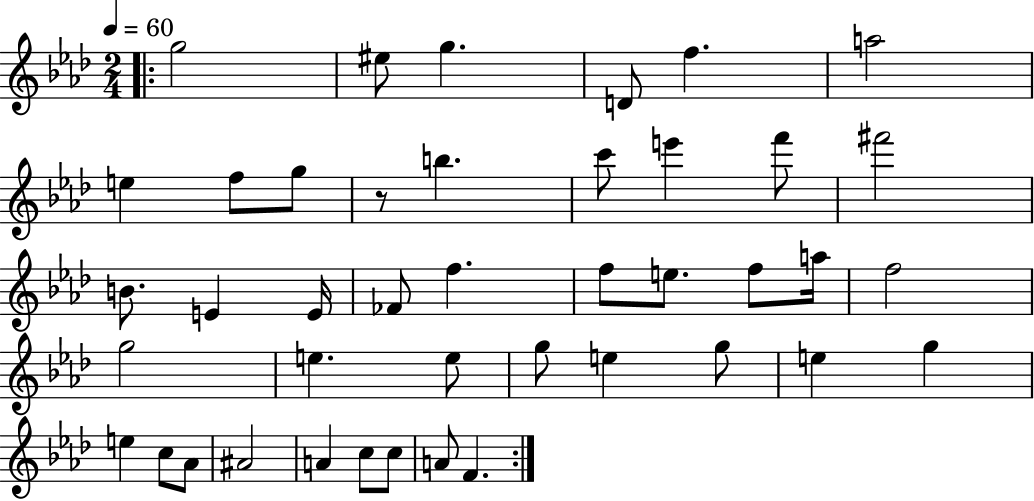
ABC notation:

X:1
T:
M:2/4
L:1/8
Q:1/4=60
K:Ab
|: g4 | ^e g3 | =D f3 | =a4 |
=e2 f g | z =b3 | c' =e'2 f' | ^f'4 |
=B3/2 =E2 =E/2 | _F =f3 | f =e3/2 f =a/2 | f4 |
g4 | =e3 =e | g =e2 g | =e2 g2 |
=e2 c A | ^A4 | =A2 c c | =A F3 :|